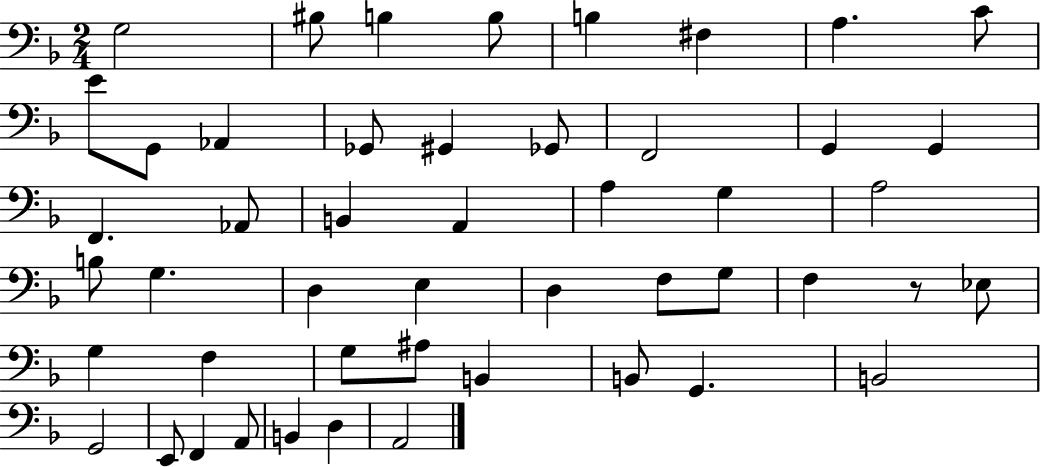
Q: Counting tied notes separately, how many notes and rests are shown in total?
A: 49